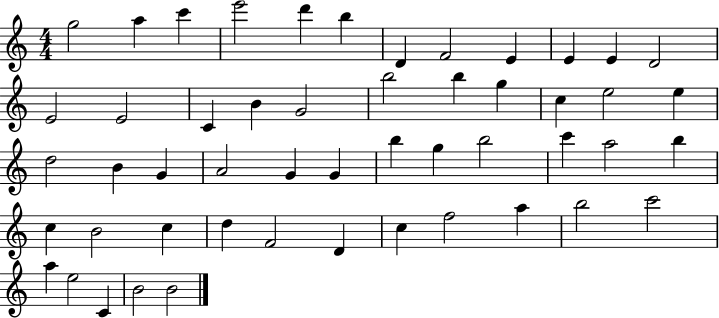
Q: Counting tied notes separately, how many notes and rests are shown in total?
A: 51